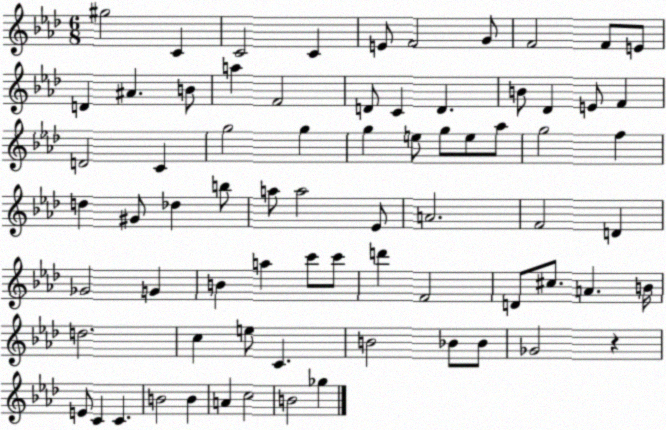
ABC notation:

X:1
T:
M:6/8
L:1/8
K:Ab
^g4 C2 | C4 C2 | =E F4 G | F4 F =E |
=D2 ^A3 =B | =a2 F4 | =D C2 =D3 | =B D2 =E F2 |
=D4 C2 | g4 g2 | g2 =e g =e a | g4 f2 |
=d2 ^G _d2 =b | =a =a4 E | =A6 | F4 =D2 |
_G4 =G2 | =B2 =a2 c' c' | =d'2 F4 | =D ^c3/2 =A3 =B/2 |
=d6 | c2 =e C3 | =B4 _B _B | _G4 z2 |
=E C2 C3 | =B4 =B2 | =A2 c4 | =B4 _g2 |]